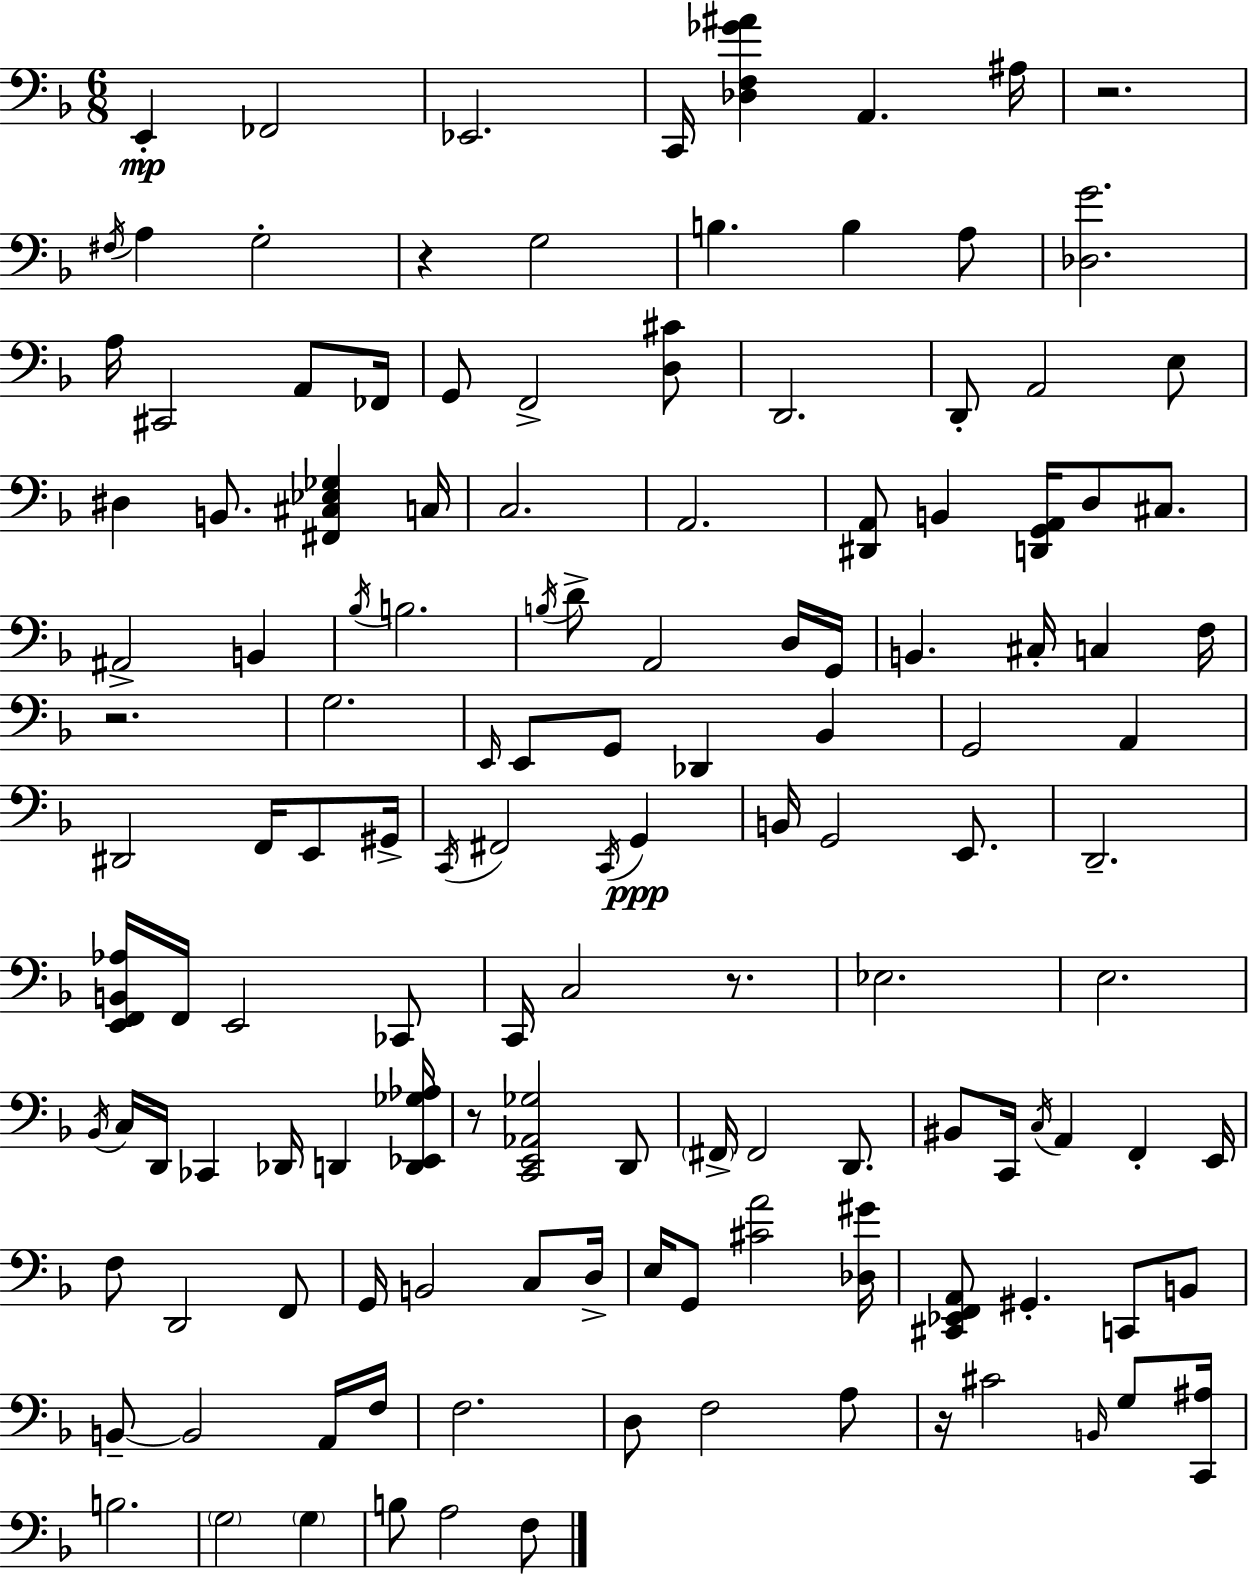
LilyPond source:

{
  \clef bass
  \numericTimeSignature
  \time 6/8
  \key f \major
  e,4-.\mp fes,2 | ees,2. | c,16 <des f ges' ais'>4 a,4. ais16 | r2. | \break \acciaccatura { fis16 } a4 g2-. | r4 g2 | b4. b4 a8 | <des g'>2. | \break a16 cis,2 a,8 fes,16 | g,8 f,2-> <d cis'>8 | d,2. | d,8-. a,2 e8 | \break dis4 b,8. <fis, cis ees ges>4 c16 | c2. | a,2. | <dis, a,>8 b,4 <d, g, a,>16 d8 cis8. | \break ais,2-> b,4 | \acciaccatura { bes16 } b2. | \acciaccatura { b16 } d'8-> a,2 d16 g,16 | b,4. cis16-. c4 f16 | \break r2. | g2. | \grace { e,16 } e,8 g,8 des,4 bes,4 | g,2 a,4 | \break dis,2 f,16 e,8 gis,16-> | \acciaccatura { c,16 } fis,2 \acciaccatura { c,16 }\ppp g,4 | b,16 g,2 e,8. | d,2.-- | \break <e, f, b, aes>16 f,16 e,2 ces,8 | c,16 c2 r8. | ees2. | e2. | \break \acciaccatura { bes,16 } c16 d,16 ces,4 des,16 d,4 <d, ees, ges aes>16 | r8 <c, e, aes, ges>2 d,8 | \parenthesize fis,16-> fis,2 d,8. | bis,8 c,16 \acciaccatura { c16 } a,4 f,4-. e,16 | \break f8 d,2 f,8 | g,16 b,2 c8 d16-> | e16 g,8 <cis' a'>2 <des gis'>16 | <cis, ees, f, a,>8 gis,4.-. c,8 b,8 | \break b,8--~ b,2 a,16 f16 | f2. | d8 f2 a8 | r16 cis'2 \grace { b,16 } g8 <c, ais>16 | \break b2. | \parenthesize g2 \parenthesize g4 | b8 a2 f8 | \bar "|."
}